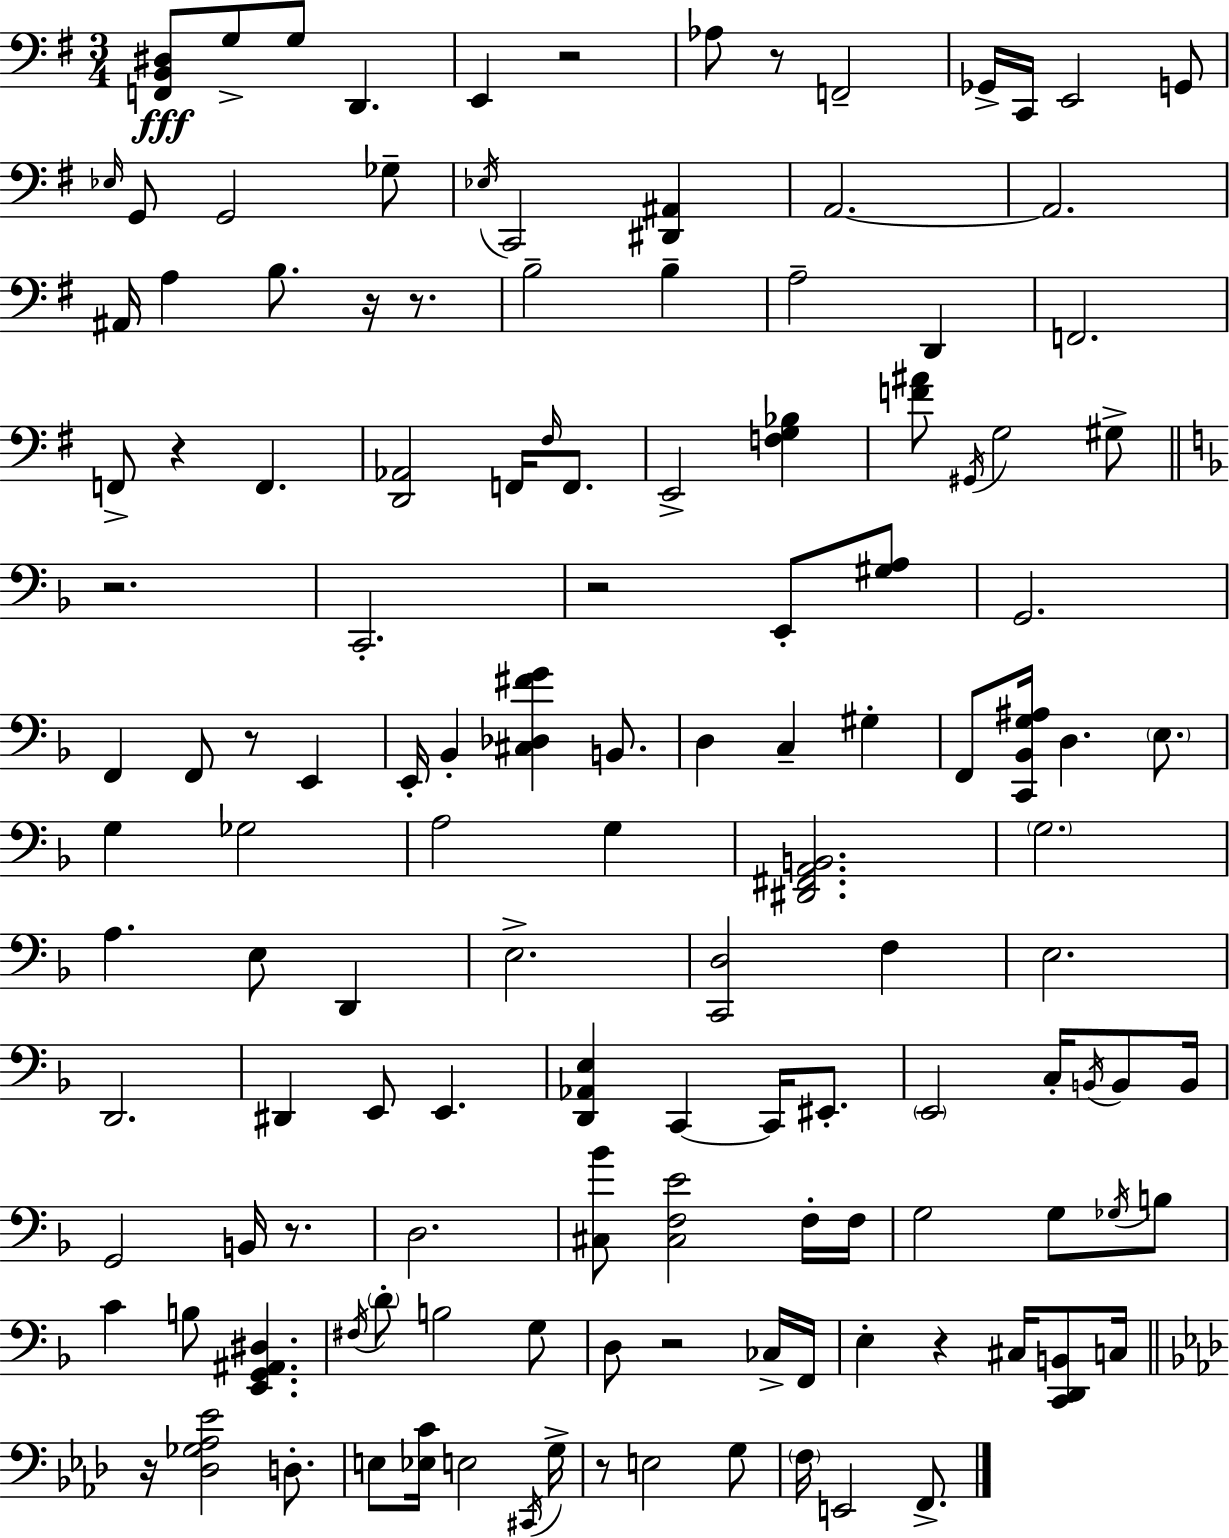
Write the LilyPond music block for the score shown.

{
  \clef bass
  \numericTimeSignature
  \time 3/4
  \key e \minor
  <f, b, dis>8\fff g8-> g8 d,4. | e,4 r2 | aes8 r8 f,2-- | ges,16-> c,16 e,2 g,8 | \break \grace { ees16 } g,8 g,2 ges8-- | \acciaccatura { ees16 } c,2 <dis, ais,>4 | a,2.~ | a,2. | \break ais,16 a4 b8. r16 r8. | b2-- b4-- | a2-- d,4 | f,2. | \break f,8-> r4 f,4. | <d, aes,>2 f,16 \grace { fis16 } f,8. | e,2-> <f g bes>4 | <f' ais'>8 \acciaccatura { gis,16 } g2 gis8-> | \break \bar "||" \break \key d \minor r2. | c,2.-. | r2 e,8-. <gis a>8 | g,2. | \break f,4 f,8 r8 e,4 | e,16-. bes,4-. <cis des fis' g'>4 b,8. | d4 c4-- gis4-. | f,8 <c, bes, g ais>16 d4. \parenthesize e8. | \break g4 ges2 | a2 g4 | <dis, fis, a, b,>2. | \parenthesize g2. | \break a4. e8 d,4 | e2.-> | <c, d>2 f4 | e2. | \break d,2. | dis,4 e,8 e,4. | <d, aes, e>4 c,4~ c,16 eis,8.-. | \parenthesize e,2 c16-. \acciaccatura { b,16 } b,8 b,16 | \break g,2 b,16 r8. | d2. | <cis bes'>8 <cis f e'>2 f16-. f16 | g2 g8 \acciaccatura { ges16 } b8 | \break c'4 b8 <e, g, ais, dis>4. | \acciaccatura { fis16 } \parenthesize d'8-. b2 g8 | d8 r2 ces16-> f,16 | e4-. r4 cis16 <c, d, b,>8 c16 | \break \bar "||" \break \key f \minor r16 <des ges aes ees'>2 d8.-. | e8 <ees c'>16 e2 \acciaccatura { cis,16 } g16-> | r8 e2 g8 | \parenthesize f16 e,2 f,8.-> | \break \bar "|."
}